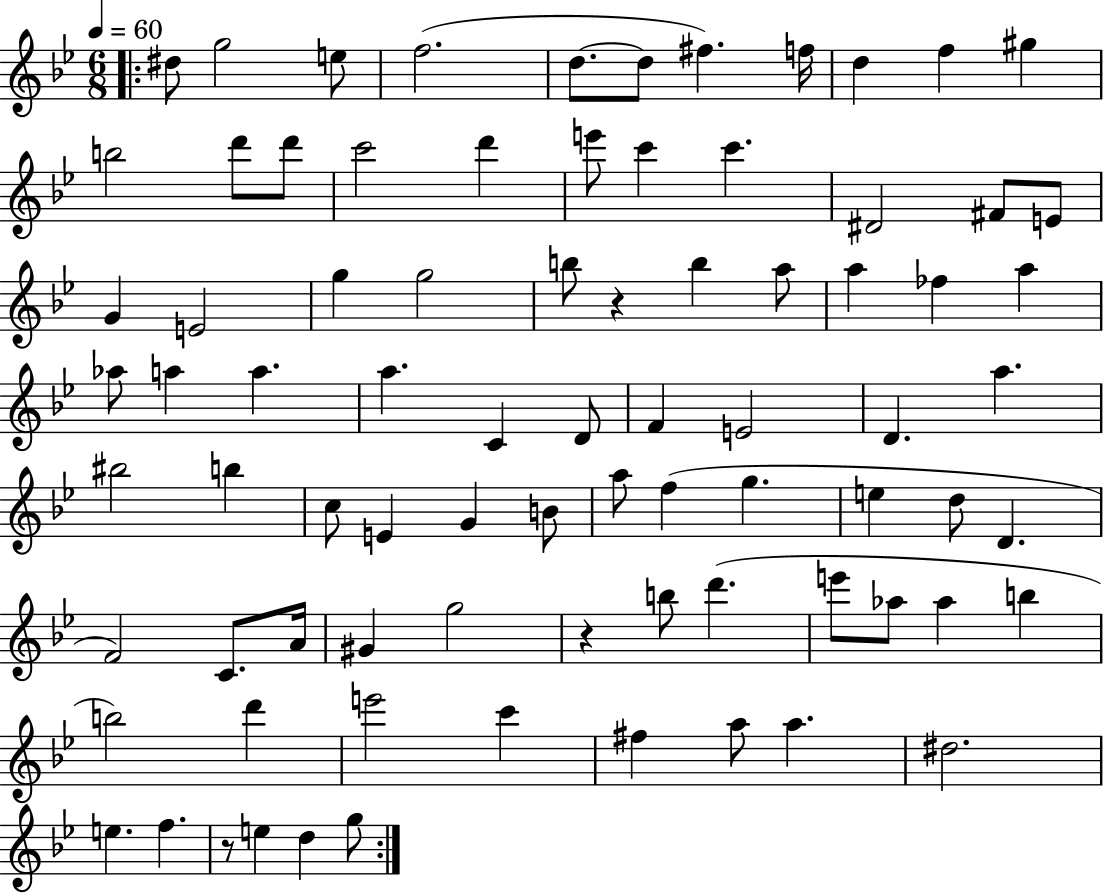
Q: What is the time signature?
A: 6/8